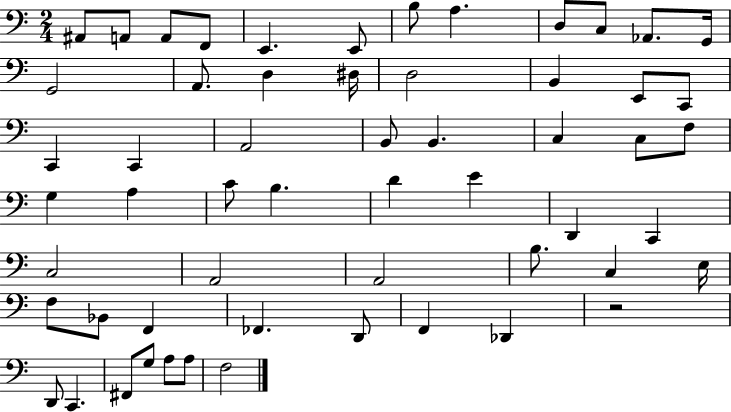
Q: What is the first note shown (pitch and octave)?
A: A#2